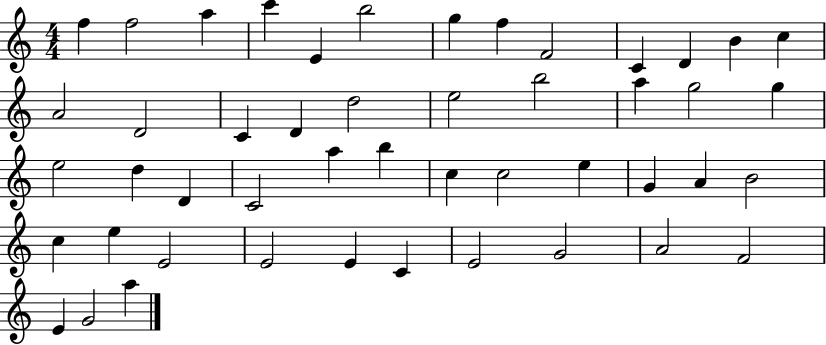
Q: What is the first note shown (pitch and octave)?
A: F5